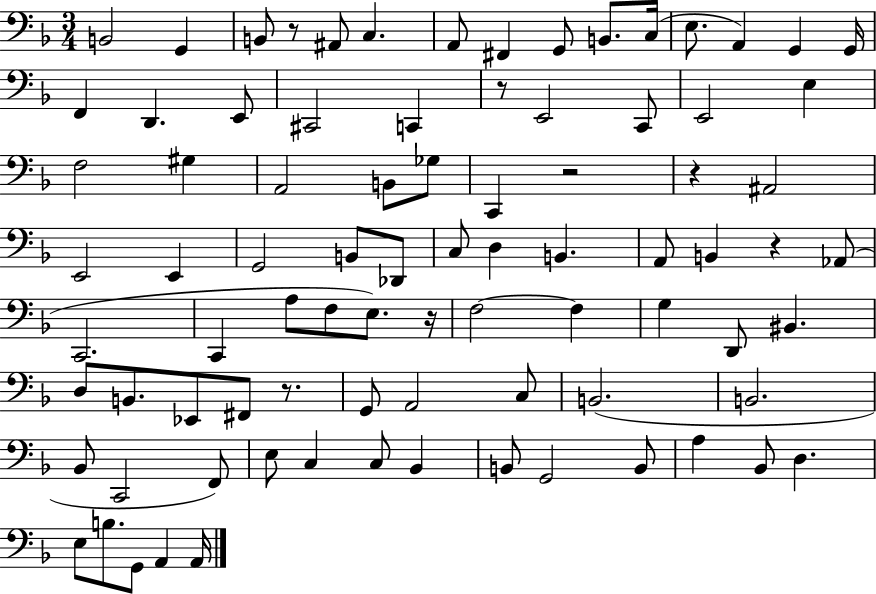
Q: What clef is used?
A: bass